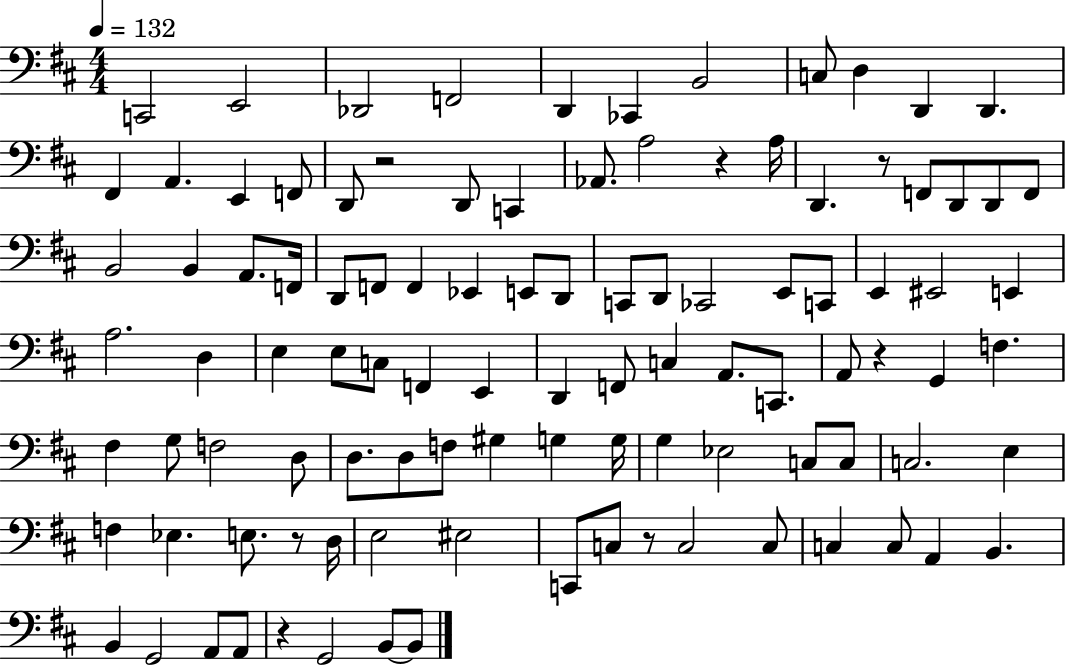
C2/h E2/h Db2/h F2/h D2/q Cb2/q B2/h C3/e D3/q D2/q D2/q. F#2/q A2/q. E2/q F2/e D2/e R/h D2/e C2/q Ab2/e. A3/h R/q A3/s D2/q. R/e F2/e D2/e D2/e F2/e B2/h B2/q A2/e. F2/s D2/e F2/e F2/q Eb2/q E2/e D2/e C2/e D2/e Cb2/h E2/e C2/e E2/q E#2/h E2/q A3/h. D3/q E3/q E3/e C3/e F2/q E2/q D2/q F2/e C3/q A2/e. C2/e. A2/e R/q G2/q F3/q. F#3/q G3/e F3/h D3/e D3/e. D3/e F3/e G#3/q G3/q G3/s G3/q Eb3/h C3/e C3/e C3/h. E3/q F3/q Eb3/q. E3/e. R/e D3/s E3/h E#3/h C2/e C3/e R/e C3/h C3/e C3/q C3/e A2/q B2/q. B2/q G2/h A2/e A2/e R/q G2/h B2/e B2/e